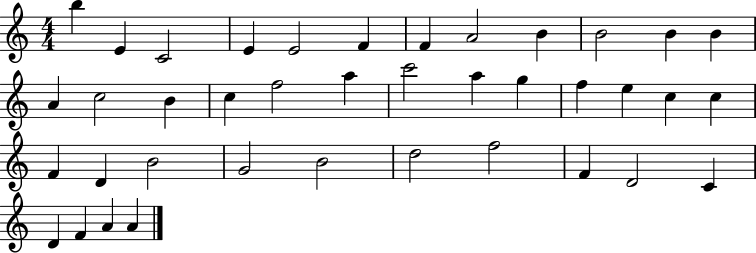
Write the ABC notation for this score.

X:1
T:
M:4/4
L:1/8
K:C
b2 E2 C4 | E2 E4 F2 | F2 A4 B2 | B4 B2 B2 |
A2 c4 B2 | c2 f4 a2 | c'4 a2 g2 | f2 e2 c2 c2 |
F2 D2 B4 | G4 B4 | d4 f4 | F2 D4 C2 |
D2 F2 A2 A2 |]